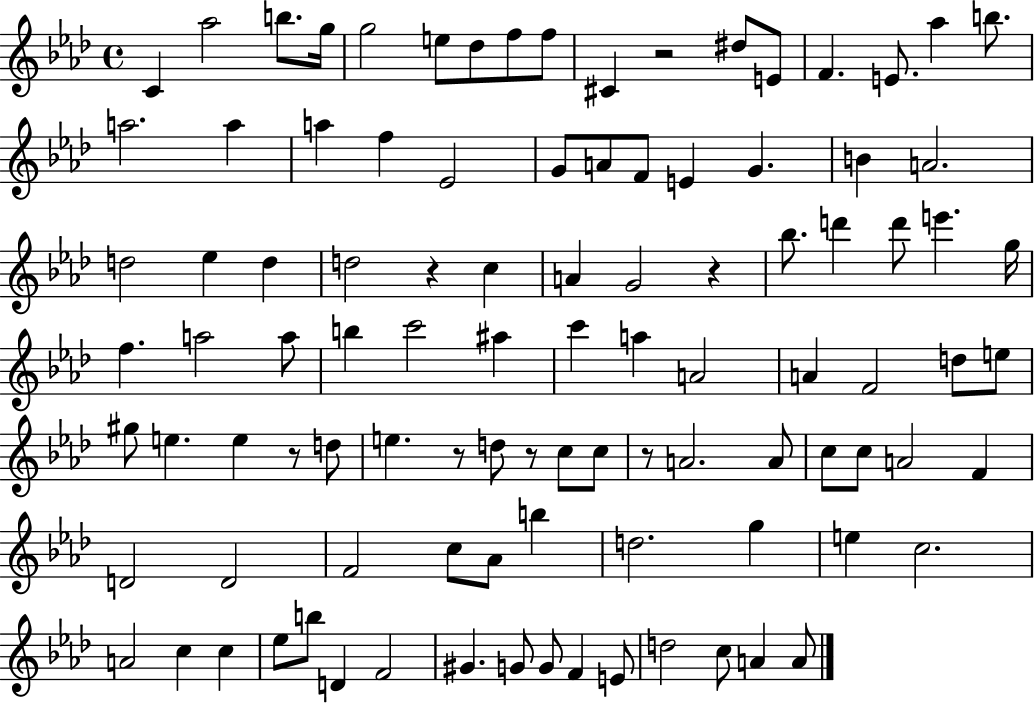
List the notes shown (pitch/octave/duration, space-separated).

C4/q Ab5/h B5/e. G5/s G5/h E5/e Db5/e F5/e F5/e C#4/q R/h D#5/e E4/e F4/q. E4/e. Ab5/q B5/e. A5/h. A5/q A5/q F5/q Eb4/h G4/e A4/e F4/e E4/q G4/q. B4/q A4/h. D5/h Eb5/q D5/q D5/h R/q C5/q A4/q G4/h R/q Bb5/e. D6/q D6/e E6/q. G5/s F5/q. A5/h A5/e B5/q C6/h A#5/q C6/q A5/q A4/h A4/q F4/h D5/e E5/e G#5/e E5/q. E5/q R/e D5/e E5/q. R/e D5/e R/e C5/e C5/e R/e A4/h. A4/e C5/e C5/e A4/h F4/q D4/h D4/h F4/h C5/e Ab4/e B5/q D5/h. G5/q E5/q C5/h. A4/h C5/q C5/q Eb5/e B5/e D4/q F4/h G#4/q. G4/e G4/e F4/q E4/e D5/h C5/e A4/q A4/e